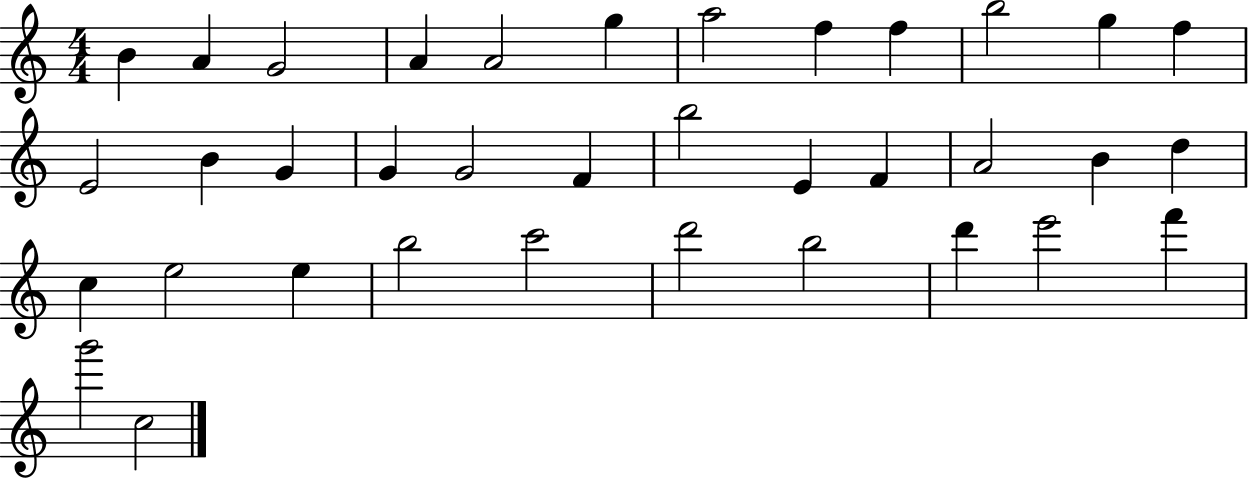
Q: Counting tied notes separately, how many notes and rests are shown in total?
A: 36